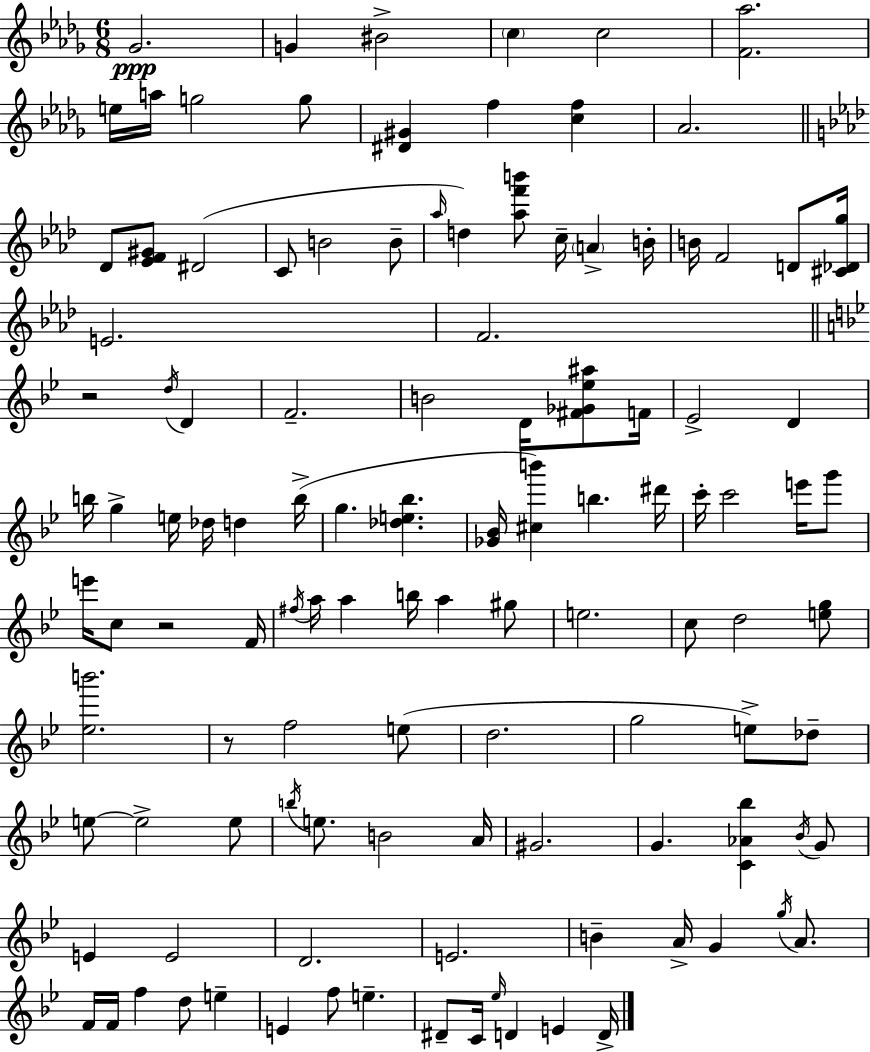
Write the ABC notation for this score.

X:1
T:
M:6/8
L:1/8
K:Bbm
!ppp!G6 | =G2 !accent!^B4 | c2 c4 | [Fa]6 |
=e/2 =a/2 =g4 =g | [^D^G]2 f2 [cf]2 | A6 ||
K:Fm
D [EF^G] (^D4 | C =B4 !tenuto!=B | {a/2} =d2) [af'=b'] !tenuto!c/2 !accent!=A2 .=B/2 | =B/2 F4 =D [^C_Dg]/2 |
=E6 | F6 ||
K:Bb
z4 {/d/2} D2 | !tenuto!F6 | =B4 D/2 [^F_Ge^a] =F/2 | !accent!E4 D2 |
=b/2 !accent!g2 =e/2 _d/2 =d2 (!accent!=b/2 | g3 [_d=eb]3 | [_GB]/2 [^c=b']2) =b3 ^d'/2 | .c'/2 c'4 =e'/2 g' |
=e'/2 c z4 F/2 | {/^f/2} a/2 a2 =b/2 a2 ^g | =e6 | c d4 [=eg] |
[e=b']6 | z f4 (=e | d6 | g4 !accent!=e) !tenuto!_d |
=e- !accent!=e4 =e | {/=b/2} =e3/2 =B4 A/2 | ^G6 | G3 [C_Ab]2 {/B/2} G |
=E2 =E4 | D6 | =E6 | !tenuto!=B2 !accent!A/2 G2 {/g/2} A3/2 |
F/2 F/2 f2 d !tenuto!=e2 | =E2 f !tenuto!=e3 | !tenuto!^D C/2 {e/2} =D2 =E2 !accent!=D/2 |]